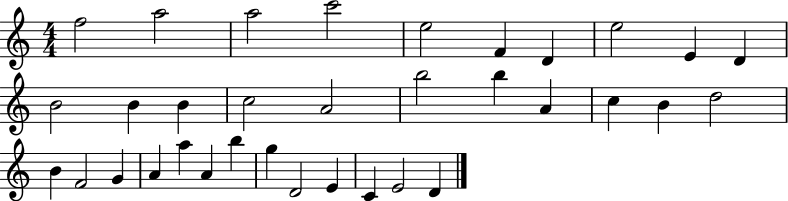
{
  \clef treble
  \numericTimeSignature
  \time 4/4
  \key c \major
  f''2 a''2 | a''2 c'''2 | e''2 f'4 d'4 | e''2 e'4 d'4 | \break b'2 b'4 b'4 | c''2 a'2 | b''2 b''4 a'4 | c''4 b'4 d''2 | \break b'4 f'2 g'4 | a'4 a''4 a'4 b''4 | g''4 d'2 e'4 | c'4 e'2 d'4 | \break \bar "|."
}